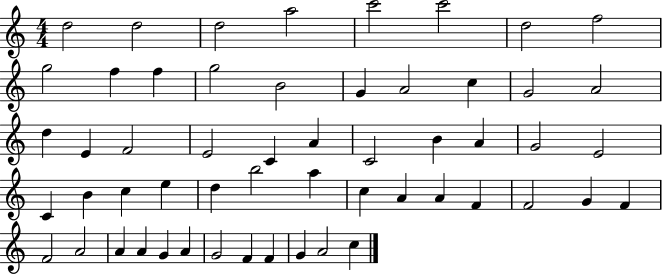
{
  \clef treble
  \numericTimeSignature
  \time 4/4
  \key c \major
  d''2 d''2 | d''2 a''2 | c'''2 c'''2 | d''2 f''2 | \break g''2 f''4 f''4 | g''2 b'2 | g'4 a'2 c''4 | g'2 a'2 | \break d''4 e'4 f'2 | e'2 c'4 a'4 | c'2 b'4 a'4 | g'2 e'2 | \break c'4 b'4 c''4 e''4 | d''4 b''2 a''4 | c''4 a'4 a'4 f'4 | f'2 g'4 f'4 | \break f'2 a'2 | a'4 a'4 g'4 a'4 | g'2 f'4 f'4 | g'4 a'2 c''4 | \break \bar "|."
}